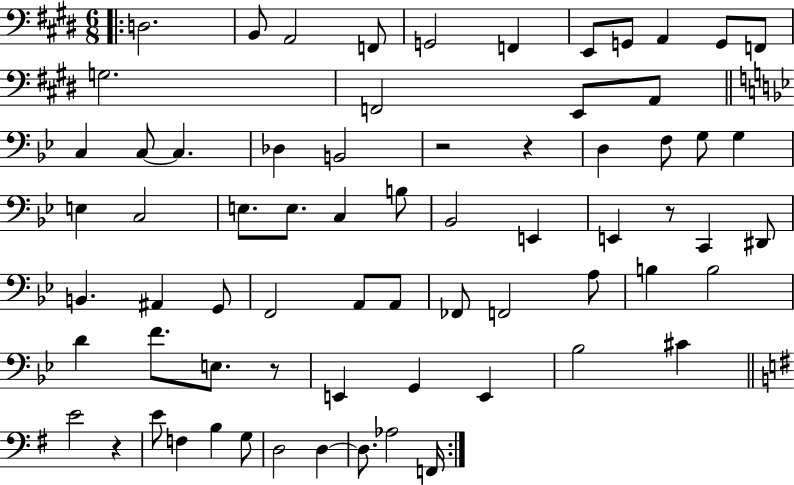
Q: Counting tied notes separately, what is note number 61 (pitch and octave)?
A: D3